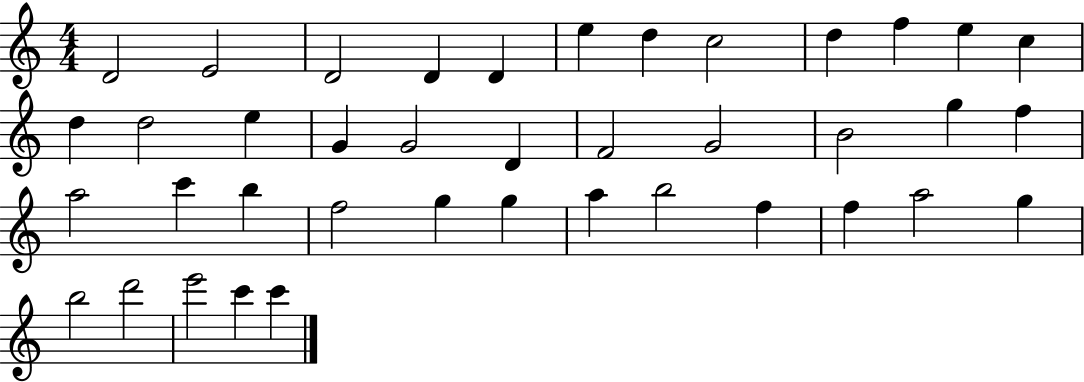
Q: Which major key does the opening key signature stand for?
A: C major